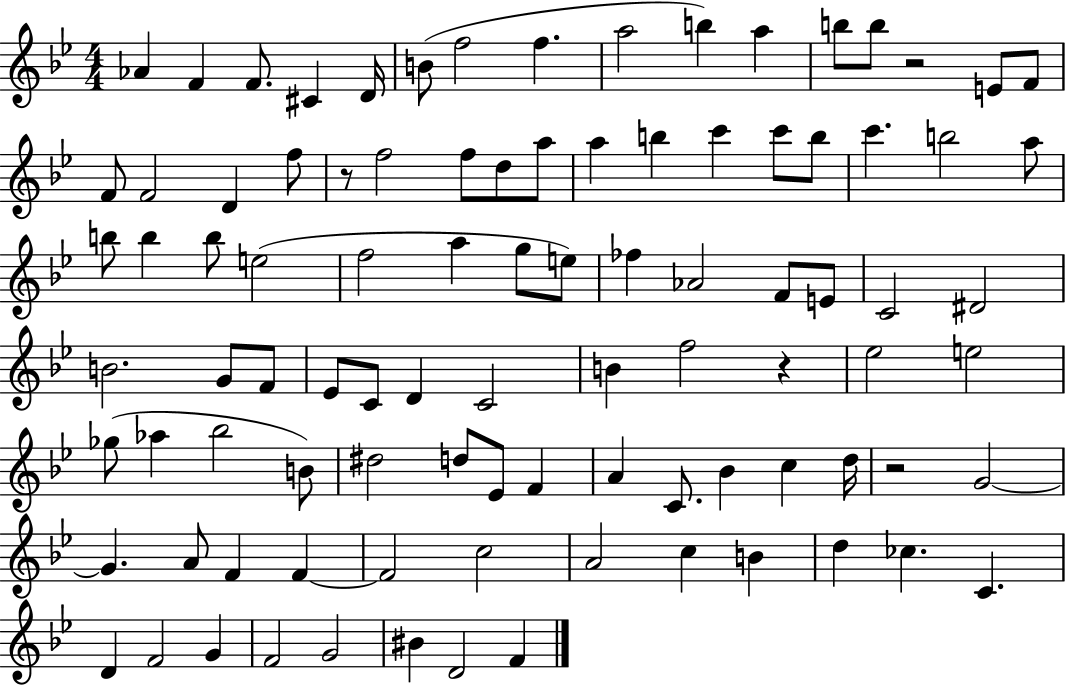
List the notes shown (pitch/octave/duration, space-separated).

Ab4/q F4/q F4/e. C#4/q D4/s B4/e F5/h F5/q. A5/h B5/q A5/q B5/e B5/e R/h E4/e F4/e F4/e F4/h D4/q F5/e R/e F5/h F5/e D5/e A5/e A5/q B5/q C6/q C6/e B5/e C6/q. B5/h A5/e B5/e B5/q B5/e E5/h F5/h A5/q G5/e E5/e Fb5/q Ab4/h F4/e E4/e C4/h D#4/h B4/h. G4/e F4/e Eb4/e C4/e D4/q C4/h B4/q F5/h R/q Eb5/h E5/h Gb5/e Ab5/q Bb5/h B4/e D#5/h D5/e Eb4/e F4/q A4/q C4/e. Bb4/q C5/q D5/s R/h G4/h G4/q. A4/e F4/q F4/q F4/h C5/h A4/h C5/q B4/q D5/q Cb5/q. C4/q. D4/q F4/h G4/q F4/h G4/h B#4/q D4/h F4/q